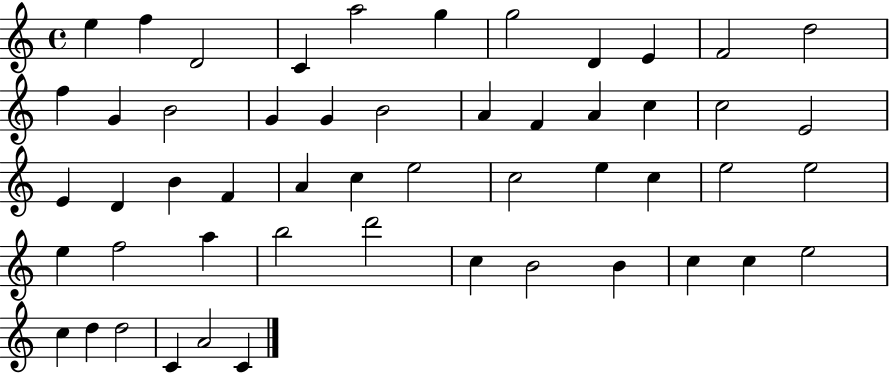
X:1
T:
M:C
L:1/8
K:C
e2 f2 D4 | C2 a4 g2 | g4 D2 E2 | F4 d4 |
f2 G2 B4 | G2 G2 B4 | A2 F2 A2 c2 | c4 E4 |
E2 D2 B2 F2 | A2 c2 e4 | c4 e2 c2 | e4 e4 |
e2 f4 a2 | b4 d'4 | c2 B4 B2 | c2 c2 e4 |
c2 d2 d4 | C2 A4 C2 |]